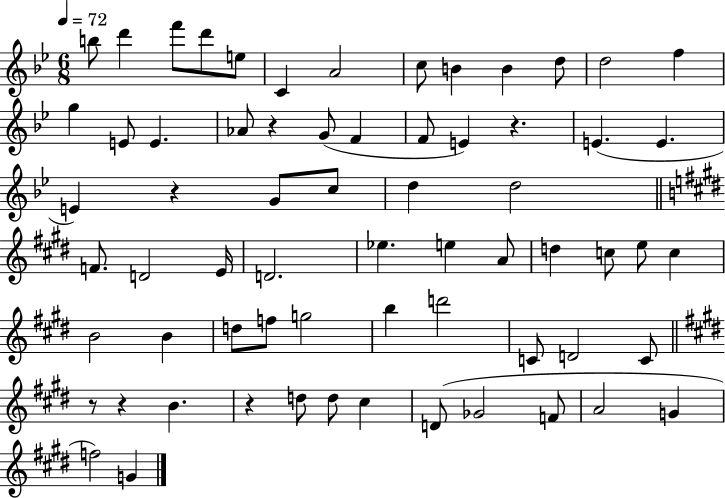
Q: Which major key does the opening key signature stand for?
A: Bb major